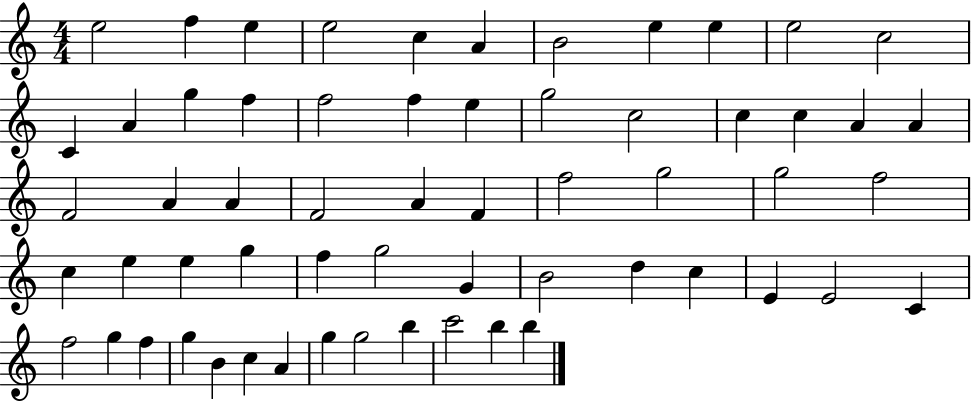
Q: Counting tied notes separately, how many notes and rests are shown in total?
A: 60